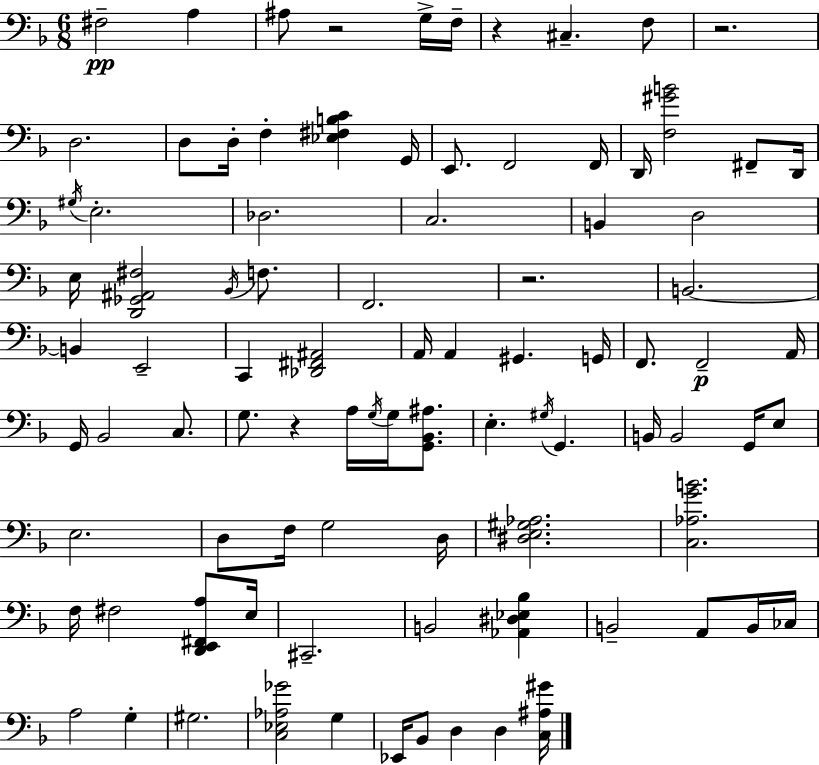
F#3/h A3/q A#3/e R/h G3/s F3/s R/q C#3/q. F3/e R/h. D3/h. D3/e D3/s F3/q [Eb3,F#3,B3,C4]/q G2/s E2/e. F2/h F2/s D2/s [F3,G#4,B4]/h F#2/e D2/s {G#3/s} E3/h. Db3/h. C3/h. B2/q D3/h E3/s [D2,Gb2,A#2,F#3]/h {Bb2/s} F3/e. F2/h. R/h. B2/h. B2/q E2/h C2/q [Db2,F#2,A#2]/h A2/s A2/q G#2/q. G2/s F2/e. F2/h A2/s G2/s Bb2/h C3/e. G3/e. R/q A3/s {G3/s} G3/s [G2,Bb2,A#3]/e. E3/q. {G#3/s} G2/q. B2/s B2/h G2/s E3/e E3/h. D3/e F3/s G3/h D3/s [D#3,E3,G#3,Ab3]/h. [C3,Ab3,G4,B4]/h. F3/s F#3/h [D2,E2,F#2,A3]/e E3/s C#2/h. B2/h [Ab2,D#3,Eb3,Bb3]/q B2/h A2/e B2/s Cb3/s A3/h G3/q G#3/h. [C3,Eb3,Ab3,Gb4]/h G3/q Eb2/s Bb2/e D3/q D3/q [C3,A#3,G#4]/s